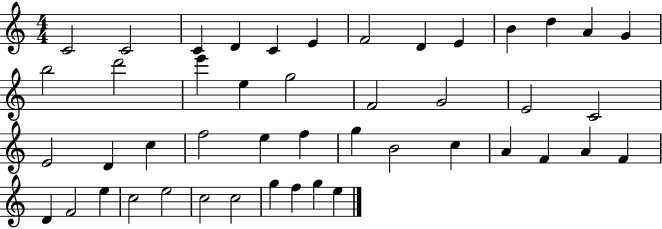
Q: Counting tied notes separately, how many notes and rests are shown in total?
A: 46